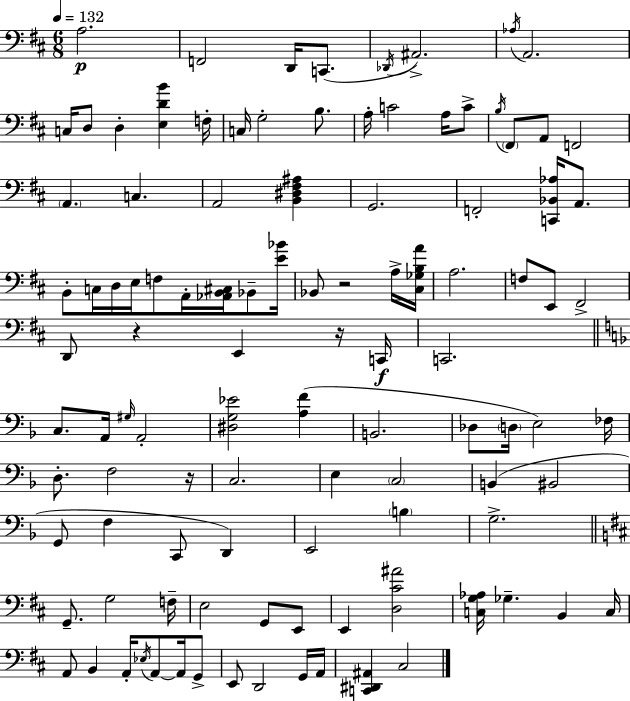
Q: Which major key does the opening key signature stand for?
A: D major